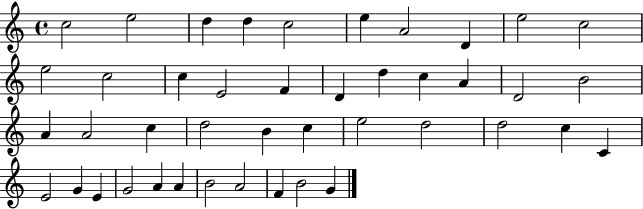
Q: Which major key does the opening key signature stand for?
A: C major